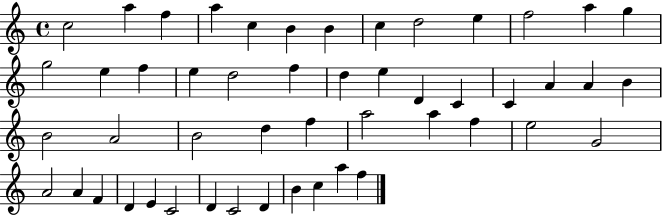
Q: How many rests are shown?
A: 0